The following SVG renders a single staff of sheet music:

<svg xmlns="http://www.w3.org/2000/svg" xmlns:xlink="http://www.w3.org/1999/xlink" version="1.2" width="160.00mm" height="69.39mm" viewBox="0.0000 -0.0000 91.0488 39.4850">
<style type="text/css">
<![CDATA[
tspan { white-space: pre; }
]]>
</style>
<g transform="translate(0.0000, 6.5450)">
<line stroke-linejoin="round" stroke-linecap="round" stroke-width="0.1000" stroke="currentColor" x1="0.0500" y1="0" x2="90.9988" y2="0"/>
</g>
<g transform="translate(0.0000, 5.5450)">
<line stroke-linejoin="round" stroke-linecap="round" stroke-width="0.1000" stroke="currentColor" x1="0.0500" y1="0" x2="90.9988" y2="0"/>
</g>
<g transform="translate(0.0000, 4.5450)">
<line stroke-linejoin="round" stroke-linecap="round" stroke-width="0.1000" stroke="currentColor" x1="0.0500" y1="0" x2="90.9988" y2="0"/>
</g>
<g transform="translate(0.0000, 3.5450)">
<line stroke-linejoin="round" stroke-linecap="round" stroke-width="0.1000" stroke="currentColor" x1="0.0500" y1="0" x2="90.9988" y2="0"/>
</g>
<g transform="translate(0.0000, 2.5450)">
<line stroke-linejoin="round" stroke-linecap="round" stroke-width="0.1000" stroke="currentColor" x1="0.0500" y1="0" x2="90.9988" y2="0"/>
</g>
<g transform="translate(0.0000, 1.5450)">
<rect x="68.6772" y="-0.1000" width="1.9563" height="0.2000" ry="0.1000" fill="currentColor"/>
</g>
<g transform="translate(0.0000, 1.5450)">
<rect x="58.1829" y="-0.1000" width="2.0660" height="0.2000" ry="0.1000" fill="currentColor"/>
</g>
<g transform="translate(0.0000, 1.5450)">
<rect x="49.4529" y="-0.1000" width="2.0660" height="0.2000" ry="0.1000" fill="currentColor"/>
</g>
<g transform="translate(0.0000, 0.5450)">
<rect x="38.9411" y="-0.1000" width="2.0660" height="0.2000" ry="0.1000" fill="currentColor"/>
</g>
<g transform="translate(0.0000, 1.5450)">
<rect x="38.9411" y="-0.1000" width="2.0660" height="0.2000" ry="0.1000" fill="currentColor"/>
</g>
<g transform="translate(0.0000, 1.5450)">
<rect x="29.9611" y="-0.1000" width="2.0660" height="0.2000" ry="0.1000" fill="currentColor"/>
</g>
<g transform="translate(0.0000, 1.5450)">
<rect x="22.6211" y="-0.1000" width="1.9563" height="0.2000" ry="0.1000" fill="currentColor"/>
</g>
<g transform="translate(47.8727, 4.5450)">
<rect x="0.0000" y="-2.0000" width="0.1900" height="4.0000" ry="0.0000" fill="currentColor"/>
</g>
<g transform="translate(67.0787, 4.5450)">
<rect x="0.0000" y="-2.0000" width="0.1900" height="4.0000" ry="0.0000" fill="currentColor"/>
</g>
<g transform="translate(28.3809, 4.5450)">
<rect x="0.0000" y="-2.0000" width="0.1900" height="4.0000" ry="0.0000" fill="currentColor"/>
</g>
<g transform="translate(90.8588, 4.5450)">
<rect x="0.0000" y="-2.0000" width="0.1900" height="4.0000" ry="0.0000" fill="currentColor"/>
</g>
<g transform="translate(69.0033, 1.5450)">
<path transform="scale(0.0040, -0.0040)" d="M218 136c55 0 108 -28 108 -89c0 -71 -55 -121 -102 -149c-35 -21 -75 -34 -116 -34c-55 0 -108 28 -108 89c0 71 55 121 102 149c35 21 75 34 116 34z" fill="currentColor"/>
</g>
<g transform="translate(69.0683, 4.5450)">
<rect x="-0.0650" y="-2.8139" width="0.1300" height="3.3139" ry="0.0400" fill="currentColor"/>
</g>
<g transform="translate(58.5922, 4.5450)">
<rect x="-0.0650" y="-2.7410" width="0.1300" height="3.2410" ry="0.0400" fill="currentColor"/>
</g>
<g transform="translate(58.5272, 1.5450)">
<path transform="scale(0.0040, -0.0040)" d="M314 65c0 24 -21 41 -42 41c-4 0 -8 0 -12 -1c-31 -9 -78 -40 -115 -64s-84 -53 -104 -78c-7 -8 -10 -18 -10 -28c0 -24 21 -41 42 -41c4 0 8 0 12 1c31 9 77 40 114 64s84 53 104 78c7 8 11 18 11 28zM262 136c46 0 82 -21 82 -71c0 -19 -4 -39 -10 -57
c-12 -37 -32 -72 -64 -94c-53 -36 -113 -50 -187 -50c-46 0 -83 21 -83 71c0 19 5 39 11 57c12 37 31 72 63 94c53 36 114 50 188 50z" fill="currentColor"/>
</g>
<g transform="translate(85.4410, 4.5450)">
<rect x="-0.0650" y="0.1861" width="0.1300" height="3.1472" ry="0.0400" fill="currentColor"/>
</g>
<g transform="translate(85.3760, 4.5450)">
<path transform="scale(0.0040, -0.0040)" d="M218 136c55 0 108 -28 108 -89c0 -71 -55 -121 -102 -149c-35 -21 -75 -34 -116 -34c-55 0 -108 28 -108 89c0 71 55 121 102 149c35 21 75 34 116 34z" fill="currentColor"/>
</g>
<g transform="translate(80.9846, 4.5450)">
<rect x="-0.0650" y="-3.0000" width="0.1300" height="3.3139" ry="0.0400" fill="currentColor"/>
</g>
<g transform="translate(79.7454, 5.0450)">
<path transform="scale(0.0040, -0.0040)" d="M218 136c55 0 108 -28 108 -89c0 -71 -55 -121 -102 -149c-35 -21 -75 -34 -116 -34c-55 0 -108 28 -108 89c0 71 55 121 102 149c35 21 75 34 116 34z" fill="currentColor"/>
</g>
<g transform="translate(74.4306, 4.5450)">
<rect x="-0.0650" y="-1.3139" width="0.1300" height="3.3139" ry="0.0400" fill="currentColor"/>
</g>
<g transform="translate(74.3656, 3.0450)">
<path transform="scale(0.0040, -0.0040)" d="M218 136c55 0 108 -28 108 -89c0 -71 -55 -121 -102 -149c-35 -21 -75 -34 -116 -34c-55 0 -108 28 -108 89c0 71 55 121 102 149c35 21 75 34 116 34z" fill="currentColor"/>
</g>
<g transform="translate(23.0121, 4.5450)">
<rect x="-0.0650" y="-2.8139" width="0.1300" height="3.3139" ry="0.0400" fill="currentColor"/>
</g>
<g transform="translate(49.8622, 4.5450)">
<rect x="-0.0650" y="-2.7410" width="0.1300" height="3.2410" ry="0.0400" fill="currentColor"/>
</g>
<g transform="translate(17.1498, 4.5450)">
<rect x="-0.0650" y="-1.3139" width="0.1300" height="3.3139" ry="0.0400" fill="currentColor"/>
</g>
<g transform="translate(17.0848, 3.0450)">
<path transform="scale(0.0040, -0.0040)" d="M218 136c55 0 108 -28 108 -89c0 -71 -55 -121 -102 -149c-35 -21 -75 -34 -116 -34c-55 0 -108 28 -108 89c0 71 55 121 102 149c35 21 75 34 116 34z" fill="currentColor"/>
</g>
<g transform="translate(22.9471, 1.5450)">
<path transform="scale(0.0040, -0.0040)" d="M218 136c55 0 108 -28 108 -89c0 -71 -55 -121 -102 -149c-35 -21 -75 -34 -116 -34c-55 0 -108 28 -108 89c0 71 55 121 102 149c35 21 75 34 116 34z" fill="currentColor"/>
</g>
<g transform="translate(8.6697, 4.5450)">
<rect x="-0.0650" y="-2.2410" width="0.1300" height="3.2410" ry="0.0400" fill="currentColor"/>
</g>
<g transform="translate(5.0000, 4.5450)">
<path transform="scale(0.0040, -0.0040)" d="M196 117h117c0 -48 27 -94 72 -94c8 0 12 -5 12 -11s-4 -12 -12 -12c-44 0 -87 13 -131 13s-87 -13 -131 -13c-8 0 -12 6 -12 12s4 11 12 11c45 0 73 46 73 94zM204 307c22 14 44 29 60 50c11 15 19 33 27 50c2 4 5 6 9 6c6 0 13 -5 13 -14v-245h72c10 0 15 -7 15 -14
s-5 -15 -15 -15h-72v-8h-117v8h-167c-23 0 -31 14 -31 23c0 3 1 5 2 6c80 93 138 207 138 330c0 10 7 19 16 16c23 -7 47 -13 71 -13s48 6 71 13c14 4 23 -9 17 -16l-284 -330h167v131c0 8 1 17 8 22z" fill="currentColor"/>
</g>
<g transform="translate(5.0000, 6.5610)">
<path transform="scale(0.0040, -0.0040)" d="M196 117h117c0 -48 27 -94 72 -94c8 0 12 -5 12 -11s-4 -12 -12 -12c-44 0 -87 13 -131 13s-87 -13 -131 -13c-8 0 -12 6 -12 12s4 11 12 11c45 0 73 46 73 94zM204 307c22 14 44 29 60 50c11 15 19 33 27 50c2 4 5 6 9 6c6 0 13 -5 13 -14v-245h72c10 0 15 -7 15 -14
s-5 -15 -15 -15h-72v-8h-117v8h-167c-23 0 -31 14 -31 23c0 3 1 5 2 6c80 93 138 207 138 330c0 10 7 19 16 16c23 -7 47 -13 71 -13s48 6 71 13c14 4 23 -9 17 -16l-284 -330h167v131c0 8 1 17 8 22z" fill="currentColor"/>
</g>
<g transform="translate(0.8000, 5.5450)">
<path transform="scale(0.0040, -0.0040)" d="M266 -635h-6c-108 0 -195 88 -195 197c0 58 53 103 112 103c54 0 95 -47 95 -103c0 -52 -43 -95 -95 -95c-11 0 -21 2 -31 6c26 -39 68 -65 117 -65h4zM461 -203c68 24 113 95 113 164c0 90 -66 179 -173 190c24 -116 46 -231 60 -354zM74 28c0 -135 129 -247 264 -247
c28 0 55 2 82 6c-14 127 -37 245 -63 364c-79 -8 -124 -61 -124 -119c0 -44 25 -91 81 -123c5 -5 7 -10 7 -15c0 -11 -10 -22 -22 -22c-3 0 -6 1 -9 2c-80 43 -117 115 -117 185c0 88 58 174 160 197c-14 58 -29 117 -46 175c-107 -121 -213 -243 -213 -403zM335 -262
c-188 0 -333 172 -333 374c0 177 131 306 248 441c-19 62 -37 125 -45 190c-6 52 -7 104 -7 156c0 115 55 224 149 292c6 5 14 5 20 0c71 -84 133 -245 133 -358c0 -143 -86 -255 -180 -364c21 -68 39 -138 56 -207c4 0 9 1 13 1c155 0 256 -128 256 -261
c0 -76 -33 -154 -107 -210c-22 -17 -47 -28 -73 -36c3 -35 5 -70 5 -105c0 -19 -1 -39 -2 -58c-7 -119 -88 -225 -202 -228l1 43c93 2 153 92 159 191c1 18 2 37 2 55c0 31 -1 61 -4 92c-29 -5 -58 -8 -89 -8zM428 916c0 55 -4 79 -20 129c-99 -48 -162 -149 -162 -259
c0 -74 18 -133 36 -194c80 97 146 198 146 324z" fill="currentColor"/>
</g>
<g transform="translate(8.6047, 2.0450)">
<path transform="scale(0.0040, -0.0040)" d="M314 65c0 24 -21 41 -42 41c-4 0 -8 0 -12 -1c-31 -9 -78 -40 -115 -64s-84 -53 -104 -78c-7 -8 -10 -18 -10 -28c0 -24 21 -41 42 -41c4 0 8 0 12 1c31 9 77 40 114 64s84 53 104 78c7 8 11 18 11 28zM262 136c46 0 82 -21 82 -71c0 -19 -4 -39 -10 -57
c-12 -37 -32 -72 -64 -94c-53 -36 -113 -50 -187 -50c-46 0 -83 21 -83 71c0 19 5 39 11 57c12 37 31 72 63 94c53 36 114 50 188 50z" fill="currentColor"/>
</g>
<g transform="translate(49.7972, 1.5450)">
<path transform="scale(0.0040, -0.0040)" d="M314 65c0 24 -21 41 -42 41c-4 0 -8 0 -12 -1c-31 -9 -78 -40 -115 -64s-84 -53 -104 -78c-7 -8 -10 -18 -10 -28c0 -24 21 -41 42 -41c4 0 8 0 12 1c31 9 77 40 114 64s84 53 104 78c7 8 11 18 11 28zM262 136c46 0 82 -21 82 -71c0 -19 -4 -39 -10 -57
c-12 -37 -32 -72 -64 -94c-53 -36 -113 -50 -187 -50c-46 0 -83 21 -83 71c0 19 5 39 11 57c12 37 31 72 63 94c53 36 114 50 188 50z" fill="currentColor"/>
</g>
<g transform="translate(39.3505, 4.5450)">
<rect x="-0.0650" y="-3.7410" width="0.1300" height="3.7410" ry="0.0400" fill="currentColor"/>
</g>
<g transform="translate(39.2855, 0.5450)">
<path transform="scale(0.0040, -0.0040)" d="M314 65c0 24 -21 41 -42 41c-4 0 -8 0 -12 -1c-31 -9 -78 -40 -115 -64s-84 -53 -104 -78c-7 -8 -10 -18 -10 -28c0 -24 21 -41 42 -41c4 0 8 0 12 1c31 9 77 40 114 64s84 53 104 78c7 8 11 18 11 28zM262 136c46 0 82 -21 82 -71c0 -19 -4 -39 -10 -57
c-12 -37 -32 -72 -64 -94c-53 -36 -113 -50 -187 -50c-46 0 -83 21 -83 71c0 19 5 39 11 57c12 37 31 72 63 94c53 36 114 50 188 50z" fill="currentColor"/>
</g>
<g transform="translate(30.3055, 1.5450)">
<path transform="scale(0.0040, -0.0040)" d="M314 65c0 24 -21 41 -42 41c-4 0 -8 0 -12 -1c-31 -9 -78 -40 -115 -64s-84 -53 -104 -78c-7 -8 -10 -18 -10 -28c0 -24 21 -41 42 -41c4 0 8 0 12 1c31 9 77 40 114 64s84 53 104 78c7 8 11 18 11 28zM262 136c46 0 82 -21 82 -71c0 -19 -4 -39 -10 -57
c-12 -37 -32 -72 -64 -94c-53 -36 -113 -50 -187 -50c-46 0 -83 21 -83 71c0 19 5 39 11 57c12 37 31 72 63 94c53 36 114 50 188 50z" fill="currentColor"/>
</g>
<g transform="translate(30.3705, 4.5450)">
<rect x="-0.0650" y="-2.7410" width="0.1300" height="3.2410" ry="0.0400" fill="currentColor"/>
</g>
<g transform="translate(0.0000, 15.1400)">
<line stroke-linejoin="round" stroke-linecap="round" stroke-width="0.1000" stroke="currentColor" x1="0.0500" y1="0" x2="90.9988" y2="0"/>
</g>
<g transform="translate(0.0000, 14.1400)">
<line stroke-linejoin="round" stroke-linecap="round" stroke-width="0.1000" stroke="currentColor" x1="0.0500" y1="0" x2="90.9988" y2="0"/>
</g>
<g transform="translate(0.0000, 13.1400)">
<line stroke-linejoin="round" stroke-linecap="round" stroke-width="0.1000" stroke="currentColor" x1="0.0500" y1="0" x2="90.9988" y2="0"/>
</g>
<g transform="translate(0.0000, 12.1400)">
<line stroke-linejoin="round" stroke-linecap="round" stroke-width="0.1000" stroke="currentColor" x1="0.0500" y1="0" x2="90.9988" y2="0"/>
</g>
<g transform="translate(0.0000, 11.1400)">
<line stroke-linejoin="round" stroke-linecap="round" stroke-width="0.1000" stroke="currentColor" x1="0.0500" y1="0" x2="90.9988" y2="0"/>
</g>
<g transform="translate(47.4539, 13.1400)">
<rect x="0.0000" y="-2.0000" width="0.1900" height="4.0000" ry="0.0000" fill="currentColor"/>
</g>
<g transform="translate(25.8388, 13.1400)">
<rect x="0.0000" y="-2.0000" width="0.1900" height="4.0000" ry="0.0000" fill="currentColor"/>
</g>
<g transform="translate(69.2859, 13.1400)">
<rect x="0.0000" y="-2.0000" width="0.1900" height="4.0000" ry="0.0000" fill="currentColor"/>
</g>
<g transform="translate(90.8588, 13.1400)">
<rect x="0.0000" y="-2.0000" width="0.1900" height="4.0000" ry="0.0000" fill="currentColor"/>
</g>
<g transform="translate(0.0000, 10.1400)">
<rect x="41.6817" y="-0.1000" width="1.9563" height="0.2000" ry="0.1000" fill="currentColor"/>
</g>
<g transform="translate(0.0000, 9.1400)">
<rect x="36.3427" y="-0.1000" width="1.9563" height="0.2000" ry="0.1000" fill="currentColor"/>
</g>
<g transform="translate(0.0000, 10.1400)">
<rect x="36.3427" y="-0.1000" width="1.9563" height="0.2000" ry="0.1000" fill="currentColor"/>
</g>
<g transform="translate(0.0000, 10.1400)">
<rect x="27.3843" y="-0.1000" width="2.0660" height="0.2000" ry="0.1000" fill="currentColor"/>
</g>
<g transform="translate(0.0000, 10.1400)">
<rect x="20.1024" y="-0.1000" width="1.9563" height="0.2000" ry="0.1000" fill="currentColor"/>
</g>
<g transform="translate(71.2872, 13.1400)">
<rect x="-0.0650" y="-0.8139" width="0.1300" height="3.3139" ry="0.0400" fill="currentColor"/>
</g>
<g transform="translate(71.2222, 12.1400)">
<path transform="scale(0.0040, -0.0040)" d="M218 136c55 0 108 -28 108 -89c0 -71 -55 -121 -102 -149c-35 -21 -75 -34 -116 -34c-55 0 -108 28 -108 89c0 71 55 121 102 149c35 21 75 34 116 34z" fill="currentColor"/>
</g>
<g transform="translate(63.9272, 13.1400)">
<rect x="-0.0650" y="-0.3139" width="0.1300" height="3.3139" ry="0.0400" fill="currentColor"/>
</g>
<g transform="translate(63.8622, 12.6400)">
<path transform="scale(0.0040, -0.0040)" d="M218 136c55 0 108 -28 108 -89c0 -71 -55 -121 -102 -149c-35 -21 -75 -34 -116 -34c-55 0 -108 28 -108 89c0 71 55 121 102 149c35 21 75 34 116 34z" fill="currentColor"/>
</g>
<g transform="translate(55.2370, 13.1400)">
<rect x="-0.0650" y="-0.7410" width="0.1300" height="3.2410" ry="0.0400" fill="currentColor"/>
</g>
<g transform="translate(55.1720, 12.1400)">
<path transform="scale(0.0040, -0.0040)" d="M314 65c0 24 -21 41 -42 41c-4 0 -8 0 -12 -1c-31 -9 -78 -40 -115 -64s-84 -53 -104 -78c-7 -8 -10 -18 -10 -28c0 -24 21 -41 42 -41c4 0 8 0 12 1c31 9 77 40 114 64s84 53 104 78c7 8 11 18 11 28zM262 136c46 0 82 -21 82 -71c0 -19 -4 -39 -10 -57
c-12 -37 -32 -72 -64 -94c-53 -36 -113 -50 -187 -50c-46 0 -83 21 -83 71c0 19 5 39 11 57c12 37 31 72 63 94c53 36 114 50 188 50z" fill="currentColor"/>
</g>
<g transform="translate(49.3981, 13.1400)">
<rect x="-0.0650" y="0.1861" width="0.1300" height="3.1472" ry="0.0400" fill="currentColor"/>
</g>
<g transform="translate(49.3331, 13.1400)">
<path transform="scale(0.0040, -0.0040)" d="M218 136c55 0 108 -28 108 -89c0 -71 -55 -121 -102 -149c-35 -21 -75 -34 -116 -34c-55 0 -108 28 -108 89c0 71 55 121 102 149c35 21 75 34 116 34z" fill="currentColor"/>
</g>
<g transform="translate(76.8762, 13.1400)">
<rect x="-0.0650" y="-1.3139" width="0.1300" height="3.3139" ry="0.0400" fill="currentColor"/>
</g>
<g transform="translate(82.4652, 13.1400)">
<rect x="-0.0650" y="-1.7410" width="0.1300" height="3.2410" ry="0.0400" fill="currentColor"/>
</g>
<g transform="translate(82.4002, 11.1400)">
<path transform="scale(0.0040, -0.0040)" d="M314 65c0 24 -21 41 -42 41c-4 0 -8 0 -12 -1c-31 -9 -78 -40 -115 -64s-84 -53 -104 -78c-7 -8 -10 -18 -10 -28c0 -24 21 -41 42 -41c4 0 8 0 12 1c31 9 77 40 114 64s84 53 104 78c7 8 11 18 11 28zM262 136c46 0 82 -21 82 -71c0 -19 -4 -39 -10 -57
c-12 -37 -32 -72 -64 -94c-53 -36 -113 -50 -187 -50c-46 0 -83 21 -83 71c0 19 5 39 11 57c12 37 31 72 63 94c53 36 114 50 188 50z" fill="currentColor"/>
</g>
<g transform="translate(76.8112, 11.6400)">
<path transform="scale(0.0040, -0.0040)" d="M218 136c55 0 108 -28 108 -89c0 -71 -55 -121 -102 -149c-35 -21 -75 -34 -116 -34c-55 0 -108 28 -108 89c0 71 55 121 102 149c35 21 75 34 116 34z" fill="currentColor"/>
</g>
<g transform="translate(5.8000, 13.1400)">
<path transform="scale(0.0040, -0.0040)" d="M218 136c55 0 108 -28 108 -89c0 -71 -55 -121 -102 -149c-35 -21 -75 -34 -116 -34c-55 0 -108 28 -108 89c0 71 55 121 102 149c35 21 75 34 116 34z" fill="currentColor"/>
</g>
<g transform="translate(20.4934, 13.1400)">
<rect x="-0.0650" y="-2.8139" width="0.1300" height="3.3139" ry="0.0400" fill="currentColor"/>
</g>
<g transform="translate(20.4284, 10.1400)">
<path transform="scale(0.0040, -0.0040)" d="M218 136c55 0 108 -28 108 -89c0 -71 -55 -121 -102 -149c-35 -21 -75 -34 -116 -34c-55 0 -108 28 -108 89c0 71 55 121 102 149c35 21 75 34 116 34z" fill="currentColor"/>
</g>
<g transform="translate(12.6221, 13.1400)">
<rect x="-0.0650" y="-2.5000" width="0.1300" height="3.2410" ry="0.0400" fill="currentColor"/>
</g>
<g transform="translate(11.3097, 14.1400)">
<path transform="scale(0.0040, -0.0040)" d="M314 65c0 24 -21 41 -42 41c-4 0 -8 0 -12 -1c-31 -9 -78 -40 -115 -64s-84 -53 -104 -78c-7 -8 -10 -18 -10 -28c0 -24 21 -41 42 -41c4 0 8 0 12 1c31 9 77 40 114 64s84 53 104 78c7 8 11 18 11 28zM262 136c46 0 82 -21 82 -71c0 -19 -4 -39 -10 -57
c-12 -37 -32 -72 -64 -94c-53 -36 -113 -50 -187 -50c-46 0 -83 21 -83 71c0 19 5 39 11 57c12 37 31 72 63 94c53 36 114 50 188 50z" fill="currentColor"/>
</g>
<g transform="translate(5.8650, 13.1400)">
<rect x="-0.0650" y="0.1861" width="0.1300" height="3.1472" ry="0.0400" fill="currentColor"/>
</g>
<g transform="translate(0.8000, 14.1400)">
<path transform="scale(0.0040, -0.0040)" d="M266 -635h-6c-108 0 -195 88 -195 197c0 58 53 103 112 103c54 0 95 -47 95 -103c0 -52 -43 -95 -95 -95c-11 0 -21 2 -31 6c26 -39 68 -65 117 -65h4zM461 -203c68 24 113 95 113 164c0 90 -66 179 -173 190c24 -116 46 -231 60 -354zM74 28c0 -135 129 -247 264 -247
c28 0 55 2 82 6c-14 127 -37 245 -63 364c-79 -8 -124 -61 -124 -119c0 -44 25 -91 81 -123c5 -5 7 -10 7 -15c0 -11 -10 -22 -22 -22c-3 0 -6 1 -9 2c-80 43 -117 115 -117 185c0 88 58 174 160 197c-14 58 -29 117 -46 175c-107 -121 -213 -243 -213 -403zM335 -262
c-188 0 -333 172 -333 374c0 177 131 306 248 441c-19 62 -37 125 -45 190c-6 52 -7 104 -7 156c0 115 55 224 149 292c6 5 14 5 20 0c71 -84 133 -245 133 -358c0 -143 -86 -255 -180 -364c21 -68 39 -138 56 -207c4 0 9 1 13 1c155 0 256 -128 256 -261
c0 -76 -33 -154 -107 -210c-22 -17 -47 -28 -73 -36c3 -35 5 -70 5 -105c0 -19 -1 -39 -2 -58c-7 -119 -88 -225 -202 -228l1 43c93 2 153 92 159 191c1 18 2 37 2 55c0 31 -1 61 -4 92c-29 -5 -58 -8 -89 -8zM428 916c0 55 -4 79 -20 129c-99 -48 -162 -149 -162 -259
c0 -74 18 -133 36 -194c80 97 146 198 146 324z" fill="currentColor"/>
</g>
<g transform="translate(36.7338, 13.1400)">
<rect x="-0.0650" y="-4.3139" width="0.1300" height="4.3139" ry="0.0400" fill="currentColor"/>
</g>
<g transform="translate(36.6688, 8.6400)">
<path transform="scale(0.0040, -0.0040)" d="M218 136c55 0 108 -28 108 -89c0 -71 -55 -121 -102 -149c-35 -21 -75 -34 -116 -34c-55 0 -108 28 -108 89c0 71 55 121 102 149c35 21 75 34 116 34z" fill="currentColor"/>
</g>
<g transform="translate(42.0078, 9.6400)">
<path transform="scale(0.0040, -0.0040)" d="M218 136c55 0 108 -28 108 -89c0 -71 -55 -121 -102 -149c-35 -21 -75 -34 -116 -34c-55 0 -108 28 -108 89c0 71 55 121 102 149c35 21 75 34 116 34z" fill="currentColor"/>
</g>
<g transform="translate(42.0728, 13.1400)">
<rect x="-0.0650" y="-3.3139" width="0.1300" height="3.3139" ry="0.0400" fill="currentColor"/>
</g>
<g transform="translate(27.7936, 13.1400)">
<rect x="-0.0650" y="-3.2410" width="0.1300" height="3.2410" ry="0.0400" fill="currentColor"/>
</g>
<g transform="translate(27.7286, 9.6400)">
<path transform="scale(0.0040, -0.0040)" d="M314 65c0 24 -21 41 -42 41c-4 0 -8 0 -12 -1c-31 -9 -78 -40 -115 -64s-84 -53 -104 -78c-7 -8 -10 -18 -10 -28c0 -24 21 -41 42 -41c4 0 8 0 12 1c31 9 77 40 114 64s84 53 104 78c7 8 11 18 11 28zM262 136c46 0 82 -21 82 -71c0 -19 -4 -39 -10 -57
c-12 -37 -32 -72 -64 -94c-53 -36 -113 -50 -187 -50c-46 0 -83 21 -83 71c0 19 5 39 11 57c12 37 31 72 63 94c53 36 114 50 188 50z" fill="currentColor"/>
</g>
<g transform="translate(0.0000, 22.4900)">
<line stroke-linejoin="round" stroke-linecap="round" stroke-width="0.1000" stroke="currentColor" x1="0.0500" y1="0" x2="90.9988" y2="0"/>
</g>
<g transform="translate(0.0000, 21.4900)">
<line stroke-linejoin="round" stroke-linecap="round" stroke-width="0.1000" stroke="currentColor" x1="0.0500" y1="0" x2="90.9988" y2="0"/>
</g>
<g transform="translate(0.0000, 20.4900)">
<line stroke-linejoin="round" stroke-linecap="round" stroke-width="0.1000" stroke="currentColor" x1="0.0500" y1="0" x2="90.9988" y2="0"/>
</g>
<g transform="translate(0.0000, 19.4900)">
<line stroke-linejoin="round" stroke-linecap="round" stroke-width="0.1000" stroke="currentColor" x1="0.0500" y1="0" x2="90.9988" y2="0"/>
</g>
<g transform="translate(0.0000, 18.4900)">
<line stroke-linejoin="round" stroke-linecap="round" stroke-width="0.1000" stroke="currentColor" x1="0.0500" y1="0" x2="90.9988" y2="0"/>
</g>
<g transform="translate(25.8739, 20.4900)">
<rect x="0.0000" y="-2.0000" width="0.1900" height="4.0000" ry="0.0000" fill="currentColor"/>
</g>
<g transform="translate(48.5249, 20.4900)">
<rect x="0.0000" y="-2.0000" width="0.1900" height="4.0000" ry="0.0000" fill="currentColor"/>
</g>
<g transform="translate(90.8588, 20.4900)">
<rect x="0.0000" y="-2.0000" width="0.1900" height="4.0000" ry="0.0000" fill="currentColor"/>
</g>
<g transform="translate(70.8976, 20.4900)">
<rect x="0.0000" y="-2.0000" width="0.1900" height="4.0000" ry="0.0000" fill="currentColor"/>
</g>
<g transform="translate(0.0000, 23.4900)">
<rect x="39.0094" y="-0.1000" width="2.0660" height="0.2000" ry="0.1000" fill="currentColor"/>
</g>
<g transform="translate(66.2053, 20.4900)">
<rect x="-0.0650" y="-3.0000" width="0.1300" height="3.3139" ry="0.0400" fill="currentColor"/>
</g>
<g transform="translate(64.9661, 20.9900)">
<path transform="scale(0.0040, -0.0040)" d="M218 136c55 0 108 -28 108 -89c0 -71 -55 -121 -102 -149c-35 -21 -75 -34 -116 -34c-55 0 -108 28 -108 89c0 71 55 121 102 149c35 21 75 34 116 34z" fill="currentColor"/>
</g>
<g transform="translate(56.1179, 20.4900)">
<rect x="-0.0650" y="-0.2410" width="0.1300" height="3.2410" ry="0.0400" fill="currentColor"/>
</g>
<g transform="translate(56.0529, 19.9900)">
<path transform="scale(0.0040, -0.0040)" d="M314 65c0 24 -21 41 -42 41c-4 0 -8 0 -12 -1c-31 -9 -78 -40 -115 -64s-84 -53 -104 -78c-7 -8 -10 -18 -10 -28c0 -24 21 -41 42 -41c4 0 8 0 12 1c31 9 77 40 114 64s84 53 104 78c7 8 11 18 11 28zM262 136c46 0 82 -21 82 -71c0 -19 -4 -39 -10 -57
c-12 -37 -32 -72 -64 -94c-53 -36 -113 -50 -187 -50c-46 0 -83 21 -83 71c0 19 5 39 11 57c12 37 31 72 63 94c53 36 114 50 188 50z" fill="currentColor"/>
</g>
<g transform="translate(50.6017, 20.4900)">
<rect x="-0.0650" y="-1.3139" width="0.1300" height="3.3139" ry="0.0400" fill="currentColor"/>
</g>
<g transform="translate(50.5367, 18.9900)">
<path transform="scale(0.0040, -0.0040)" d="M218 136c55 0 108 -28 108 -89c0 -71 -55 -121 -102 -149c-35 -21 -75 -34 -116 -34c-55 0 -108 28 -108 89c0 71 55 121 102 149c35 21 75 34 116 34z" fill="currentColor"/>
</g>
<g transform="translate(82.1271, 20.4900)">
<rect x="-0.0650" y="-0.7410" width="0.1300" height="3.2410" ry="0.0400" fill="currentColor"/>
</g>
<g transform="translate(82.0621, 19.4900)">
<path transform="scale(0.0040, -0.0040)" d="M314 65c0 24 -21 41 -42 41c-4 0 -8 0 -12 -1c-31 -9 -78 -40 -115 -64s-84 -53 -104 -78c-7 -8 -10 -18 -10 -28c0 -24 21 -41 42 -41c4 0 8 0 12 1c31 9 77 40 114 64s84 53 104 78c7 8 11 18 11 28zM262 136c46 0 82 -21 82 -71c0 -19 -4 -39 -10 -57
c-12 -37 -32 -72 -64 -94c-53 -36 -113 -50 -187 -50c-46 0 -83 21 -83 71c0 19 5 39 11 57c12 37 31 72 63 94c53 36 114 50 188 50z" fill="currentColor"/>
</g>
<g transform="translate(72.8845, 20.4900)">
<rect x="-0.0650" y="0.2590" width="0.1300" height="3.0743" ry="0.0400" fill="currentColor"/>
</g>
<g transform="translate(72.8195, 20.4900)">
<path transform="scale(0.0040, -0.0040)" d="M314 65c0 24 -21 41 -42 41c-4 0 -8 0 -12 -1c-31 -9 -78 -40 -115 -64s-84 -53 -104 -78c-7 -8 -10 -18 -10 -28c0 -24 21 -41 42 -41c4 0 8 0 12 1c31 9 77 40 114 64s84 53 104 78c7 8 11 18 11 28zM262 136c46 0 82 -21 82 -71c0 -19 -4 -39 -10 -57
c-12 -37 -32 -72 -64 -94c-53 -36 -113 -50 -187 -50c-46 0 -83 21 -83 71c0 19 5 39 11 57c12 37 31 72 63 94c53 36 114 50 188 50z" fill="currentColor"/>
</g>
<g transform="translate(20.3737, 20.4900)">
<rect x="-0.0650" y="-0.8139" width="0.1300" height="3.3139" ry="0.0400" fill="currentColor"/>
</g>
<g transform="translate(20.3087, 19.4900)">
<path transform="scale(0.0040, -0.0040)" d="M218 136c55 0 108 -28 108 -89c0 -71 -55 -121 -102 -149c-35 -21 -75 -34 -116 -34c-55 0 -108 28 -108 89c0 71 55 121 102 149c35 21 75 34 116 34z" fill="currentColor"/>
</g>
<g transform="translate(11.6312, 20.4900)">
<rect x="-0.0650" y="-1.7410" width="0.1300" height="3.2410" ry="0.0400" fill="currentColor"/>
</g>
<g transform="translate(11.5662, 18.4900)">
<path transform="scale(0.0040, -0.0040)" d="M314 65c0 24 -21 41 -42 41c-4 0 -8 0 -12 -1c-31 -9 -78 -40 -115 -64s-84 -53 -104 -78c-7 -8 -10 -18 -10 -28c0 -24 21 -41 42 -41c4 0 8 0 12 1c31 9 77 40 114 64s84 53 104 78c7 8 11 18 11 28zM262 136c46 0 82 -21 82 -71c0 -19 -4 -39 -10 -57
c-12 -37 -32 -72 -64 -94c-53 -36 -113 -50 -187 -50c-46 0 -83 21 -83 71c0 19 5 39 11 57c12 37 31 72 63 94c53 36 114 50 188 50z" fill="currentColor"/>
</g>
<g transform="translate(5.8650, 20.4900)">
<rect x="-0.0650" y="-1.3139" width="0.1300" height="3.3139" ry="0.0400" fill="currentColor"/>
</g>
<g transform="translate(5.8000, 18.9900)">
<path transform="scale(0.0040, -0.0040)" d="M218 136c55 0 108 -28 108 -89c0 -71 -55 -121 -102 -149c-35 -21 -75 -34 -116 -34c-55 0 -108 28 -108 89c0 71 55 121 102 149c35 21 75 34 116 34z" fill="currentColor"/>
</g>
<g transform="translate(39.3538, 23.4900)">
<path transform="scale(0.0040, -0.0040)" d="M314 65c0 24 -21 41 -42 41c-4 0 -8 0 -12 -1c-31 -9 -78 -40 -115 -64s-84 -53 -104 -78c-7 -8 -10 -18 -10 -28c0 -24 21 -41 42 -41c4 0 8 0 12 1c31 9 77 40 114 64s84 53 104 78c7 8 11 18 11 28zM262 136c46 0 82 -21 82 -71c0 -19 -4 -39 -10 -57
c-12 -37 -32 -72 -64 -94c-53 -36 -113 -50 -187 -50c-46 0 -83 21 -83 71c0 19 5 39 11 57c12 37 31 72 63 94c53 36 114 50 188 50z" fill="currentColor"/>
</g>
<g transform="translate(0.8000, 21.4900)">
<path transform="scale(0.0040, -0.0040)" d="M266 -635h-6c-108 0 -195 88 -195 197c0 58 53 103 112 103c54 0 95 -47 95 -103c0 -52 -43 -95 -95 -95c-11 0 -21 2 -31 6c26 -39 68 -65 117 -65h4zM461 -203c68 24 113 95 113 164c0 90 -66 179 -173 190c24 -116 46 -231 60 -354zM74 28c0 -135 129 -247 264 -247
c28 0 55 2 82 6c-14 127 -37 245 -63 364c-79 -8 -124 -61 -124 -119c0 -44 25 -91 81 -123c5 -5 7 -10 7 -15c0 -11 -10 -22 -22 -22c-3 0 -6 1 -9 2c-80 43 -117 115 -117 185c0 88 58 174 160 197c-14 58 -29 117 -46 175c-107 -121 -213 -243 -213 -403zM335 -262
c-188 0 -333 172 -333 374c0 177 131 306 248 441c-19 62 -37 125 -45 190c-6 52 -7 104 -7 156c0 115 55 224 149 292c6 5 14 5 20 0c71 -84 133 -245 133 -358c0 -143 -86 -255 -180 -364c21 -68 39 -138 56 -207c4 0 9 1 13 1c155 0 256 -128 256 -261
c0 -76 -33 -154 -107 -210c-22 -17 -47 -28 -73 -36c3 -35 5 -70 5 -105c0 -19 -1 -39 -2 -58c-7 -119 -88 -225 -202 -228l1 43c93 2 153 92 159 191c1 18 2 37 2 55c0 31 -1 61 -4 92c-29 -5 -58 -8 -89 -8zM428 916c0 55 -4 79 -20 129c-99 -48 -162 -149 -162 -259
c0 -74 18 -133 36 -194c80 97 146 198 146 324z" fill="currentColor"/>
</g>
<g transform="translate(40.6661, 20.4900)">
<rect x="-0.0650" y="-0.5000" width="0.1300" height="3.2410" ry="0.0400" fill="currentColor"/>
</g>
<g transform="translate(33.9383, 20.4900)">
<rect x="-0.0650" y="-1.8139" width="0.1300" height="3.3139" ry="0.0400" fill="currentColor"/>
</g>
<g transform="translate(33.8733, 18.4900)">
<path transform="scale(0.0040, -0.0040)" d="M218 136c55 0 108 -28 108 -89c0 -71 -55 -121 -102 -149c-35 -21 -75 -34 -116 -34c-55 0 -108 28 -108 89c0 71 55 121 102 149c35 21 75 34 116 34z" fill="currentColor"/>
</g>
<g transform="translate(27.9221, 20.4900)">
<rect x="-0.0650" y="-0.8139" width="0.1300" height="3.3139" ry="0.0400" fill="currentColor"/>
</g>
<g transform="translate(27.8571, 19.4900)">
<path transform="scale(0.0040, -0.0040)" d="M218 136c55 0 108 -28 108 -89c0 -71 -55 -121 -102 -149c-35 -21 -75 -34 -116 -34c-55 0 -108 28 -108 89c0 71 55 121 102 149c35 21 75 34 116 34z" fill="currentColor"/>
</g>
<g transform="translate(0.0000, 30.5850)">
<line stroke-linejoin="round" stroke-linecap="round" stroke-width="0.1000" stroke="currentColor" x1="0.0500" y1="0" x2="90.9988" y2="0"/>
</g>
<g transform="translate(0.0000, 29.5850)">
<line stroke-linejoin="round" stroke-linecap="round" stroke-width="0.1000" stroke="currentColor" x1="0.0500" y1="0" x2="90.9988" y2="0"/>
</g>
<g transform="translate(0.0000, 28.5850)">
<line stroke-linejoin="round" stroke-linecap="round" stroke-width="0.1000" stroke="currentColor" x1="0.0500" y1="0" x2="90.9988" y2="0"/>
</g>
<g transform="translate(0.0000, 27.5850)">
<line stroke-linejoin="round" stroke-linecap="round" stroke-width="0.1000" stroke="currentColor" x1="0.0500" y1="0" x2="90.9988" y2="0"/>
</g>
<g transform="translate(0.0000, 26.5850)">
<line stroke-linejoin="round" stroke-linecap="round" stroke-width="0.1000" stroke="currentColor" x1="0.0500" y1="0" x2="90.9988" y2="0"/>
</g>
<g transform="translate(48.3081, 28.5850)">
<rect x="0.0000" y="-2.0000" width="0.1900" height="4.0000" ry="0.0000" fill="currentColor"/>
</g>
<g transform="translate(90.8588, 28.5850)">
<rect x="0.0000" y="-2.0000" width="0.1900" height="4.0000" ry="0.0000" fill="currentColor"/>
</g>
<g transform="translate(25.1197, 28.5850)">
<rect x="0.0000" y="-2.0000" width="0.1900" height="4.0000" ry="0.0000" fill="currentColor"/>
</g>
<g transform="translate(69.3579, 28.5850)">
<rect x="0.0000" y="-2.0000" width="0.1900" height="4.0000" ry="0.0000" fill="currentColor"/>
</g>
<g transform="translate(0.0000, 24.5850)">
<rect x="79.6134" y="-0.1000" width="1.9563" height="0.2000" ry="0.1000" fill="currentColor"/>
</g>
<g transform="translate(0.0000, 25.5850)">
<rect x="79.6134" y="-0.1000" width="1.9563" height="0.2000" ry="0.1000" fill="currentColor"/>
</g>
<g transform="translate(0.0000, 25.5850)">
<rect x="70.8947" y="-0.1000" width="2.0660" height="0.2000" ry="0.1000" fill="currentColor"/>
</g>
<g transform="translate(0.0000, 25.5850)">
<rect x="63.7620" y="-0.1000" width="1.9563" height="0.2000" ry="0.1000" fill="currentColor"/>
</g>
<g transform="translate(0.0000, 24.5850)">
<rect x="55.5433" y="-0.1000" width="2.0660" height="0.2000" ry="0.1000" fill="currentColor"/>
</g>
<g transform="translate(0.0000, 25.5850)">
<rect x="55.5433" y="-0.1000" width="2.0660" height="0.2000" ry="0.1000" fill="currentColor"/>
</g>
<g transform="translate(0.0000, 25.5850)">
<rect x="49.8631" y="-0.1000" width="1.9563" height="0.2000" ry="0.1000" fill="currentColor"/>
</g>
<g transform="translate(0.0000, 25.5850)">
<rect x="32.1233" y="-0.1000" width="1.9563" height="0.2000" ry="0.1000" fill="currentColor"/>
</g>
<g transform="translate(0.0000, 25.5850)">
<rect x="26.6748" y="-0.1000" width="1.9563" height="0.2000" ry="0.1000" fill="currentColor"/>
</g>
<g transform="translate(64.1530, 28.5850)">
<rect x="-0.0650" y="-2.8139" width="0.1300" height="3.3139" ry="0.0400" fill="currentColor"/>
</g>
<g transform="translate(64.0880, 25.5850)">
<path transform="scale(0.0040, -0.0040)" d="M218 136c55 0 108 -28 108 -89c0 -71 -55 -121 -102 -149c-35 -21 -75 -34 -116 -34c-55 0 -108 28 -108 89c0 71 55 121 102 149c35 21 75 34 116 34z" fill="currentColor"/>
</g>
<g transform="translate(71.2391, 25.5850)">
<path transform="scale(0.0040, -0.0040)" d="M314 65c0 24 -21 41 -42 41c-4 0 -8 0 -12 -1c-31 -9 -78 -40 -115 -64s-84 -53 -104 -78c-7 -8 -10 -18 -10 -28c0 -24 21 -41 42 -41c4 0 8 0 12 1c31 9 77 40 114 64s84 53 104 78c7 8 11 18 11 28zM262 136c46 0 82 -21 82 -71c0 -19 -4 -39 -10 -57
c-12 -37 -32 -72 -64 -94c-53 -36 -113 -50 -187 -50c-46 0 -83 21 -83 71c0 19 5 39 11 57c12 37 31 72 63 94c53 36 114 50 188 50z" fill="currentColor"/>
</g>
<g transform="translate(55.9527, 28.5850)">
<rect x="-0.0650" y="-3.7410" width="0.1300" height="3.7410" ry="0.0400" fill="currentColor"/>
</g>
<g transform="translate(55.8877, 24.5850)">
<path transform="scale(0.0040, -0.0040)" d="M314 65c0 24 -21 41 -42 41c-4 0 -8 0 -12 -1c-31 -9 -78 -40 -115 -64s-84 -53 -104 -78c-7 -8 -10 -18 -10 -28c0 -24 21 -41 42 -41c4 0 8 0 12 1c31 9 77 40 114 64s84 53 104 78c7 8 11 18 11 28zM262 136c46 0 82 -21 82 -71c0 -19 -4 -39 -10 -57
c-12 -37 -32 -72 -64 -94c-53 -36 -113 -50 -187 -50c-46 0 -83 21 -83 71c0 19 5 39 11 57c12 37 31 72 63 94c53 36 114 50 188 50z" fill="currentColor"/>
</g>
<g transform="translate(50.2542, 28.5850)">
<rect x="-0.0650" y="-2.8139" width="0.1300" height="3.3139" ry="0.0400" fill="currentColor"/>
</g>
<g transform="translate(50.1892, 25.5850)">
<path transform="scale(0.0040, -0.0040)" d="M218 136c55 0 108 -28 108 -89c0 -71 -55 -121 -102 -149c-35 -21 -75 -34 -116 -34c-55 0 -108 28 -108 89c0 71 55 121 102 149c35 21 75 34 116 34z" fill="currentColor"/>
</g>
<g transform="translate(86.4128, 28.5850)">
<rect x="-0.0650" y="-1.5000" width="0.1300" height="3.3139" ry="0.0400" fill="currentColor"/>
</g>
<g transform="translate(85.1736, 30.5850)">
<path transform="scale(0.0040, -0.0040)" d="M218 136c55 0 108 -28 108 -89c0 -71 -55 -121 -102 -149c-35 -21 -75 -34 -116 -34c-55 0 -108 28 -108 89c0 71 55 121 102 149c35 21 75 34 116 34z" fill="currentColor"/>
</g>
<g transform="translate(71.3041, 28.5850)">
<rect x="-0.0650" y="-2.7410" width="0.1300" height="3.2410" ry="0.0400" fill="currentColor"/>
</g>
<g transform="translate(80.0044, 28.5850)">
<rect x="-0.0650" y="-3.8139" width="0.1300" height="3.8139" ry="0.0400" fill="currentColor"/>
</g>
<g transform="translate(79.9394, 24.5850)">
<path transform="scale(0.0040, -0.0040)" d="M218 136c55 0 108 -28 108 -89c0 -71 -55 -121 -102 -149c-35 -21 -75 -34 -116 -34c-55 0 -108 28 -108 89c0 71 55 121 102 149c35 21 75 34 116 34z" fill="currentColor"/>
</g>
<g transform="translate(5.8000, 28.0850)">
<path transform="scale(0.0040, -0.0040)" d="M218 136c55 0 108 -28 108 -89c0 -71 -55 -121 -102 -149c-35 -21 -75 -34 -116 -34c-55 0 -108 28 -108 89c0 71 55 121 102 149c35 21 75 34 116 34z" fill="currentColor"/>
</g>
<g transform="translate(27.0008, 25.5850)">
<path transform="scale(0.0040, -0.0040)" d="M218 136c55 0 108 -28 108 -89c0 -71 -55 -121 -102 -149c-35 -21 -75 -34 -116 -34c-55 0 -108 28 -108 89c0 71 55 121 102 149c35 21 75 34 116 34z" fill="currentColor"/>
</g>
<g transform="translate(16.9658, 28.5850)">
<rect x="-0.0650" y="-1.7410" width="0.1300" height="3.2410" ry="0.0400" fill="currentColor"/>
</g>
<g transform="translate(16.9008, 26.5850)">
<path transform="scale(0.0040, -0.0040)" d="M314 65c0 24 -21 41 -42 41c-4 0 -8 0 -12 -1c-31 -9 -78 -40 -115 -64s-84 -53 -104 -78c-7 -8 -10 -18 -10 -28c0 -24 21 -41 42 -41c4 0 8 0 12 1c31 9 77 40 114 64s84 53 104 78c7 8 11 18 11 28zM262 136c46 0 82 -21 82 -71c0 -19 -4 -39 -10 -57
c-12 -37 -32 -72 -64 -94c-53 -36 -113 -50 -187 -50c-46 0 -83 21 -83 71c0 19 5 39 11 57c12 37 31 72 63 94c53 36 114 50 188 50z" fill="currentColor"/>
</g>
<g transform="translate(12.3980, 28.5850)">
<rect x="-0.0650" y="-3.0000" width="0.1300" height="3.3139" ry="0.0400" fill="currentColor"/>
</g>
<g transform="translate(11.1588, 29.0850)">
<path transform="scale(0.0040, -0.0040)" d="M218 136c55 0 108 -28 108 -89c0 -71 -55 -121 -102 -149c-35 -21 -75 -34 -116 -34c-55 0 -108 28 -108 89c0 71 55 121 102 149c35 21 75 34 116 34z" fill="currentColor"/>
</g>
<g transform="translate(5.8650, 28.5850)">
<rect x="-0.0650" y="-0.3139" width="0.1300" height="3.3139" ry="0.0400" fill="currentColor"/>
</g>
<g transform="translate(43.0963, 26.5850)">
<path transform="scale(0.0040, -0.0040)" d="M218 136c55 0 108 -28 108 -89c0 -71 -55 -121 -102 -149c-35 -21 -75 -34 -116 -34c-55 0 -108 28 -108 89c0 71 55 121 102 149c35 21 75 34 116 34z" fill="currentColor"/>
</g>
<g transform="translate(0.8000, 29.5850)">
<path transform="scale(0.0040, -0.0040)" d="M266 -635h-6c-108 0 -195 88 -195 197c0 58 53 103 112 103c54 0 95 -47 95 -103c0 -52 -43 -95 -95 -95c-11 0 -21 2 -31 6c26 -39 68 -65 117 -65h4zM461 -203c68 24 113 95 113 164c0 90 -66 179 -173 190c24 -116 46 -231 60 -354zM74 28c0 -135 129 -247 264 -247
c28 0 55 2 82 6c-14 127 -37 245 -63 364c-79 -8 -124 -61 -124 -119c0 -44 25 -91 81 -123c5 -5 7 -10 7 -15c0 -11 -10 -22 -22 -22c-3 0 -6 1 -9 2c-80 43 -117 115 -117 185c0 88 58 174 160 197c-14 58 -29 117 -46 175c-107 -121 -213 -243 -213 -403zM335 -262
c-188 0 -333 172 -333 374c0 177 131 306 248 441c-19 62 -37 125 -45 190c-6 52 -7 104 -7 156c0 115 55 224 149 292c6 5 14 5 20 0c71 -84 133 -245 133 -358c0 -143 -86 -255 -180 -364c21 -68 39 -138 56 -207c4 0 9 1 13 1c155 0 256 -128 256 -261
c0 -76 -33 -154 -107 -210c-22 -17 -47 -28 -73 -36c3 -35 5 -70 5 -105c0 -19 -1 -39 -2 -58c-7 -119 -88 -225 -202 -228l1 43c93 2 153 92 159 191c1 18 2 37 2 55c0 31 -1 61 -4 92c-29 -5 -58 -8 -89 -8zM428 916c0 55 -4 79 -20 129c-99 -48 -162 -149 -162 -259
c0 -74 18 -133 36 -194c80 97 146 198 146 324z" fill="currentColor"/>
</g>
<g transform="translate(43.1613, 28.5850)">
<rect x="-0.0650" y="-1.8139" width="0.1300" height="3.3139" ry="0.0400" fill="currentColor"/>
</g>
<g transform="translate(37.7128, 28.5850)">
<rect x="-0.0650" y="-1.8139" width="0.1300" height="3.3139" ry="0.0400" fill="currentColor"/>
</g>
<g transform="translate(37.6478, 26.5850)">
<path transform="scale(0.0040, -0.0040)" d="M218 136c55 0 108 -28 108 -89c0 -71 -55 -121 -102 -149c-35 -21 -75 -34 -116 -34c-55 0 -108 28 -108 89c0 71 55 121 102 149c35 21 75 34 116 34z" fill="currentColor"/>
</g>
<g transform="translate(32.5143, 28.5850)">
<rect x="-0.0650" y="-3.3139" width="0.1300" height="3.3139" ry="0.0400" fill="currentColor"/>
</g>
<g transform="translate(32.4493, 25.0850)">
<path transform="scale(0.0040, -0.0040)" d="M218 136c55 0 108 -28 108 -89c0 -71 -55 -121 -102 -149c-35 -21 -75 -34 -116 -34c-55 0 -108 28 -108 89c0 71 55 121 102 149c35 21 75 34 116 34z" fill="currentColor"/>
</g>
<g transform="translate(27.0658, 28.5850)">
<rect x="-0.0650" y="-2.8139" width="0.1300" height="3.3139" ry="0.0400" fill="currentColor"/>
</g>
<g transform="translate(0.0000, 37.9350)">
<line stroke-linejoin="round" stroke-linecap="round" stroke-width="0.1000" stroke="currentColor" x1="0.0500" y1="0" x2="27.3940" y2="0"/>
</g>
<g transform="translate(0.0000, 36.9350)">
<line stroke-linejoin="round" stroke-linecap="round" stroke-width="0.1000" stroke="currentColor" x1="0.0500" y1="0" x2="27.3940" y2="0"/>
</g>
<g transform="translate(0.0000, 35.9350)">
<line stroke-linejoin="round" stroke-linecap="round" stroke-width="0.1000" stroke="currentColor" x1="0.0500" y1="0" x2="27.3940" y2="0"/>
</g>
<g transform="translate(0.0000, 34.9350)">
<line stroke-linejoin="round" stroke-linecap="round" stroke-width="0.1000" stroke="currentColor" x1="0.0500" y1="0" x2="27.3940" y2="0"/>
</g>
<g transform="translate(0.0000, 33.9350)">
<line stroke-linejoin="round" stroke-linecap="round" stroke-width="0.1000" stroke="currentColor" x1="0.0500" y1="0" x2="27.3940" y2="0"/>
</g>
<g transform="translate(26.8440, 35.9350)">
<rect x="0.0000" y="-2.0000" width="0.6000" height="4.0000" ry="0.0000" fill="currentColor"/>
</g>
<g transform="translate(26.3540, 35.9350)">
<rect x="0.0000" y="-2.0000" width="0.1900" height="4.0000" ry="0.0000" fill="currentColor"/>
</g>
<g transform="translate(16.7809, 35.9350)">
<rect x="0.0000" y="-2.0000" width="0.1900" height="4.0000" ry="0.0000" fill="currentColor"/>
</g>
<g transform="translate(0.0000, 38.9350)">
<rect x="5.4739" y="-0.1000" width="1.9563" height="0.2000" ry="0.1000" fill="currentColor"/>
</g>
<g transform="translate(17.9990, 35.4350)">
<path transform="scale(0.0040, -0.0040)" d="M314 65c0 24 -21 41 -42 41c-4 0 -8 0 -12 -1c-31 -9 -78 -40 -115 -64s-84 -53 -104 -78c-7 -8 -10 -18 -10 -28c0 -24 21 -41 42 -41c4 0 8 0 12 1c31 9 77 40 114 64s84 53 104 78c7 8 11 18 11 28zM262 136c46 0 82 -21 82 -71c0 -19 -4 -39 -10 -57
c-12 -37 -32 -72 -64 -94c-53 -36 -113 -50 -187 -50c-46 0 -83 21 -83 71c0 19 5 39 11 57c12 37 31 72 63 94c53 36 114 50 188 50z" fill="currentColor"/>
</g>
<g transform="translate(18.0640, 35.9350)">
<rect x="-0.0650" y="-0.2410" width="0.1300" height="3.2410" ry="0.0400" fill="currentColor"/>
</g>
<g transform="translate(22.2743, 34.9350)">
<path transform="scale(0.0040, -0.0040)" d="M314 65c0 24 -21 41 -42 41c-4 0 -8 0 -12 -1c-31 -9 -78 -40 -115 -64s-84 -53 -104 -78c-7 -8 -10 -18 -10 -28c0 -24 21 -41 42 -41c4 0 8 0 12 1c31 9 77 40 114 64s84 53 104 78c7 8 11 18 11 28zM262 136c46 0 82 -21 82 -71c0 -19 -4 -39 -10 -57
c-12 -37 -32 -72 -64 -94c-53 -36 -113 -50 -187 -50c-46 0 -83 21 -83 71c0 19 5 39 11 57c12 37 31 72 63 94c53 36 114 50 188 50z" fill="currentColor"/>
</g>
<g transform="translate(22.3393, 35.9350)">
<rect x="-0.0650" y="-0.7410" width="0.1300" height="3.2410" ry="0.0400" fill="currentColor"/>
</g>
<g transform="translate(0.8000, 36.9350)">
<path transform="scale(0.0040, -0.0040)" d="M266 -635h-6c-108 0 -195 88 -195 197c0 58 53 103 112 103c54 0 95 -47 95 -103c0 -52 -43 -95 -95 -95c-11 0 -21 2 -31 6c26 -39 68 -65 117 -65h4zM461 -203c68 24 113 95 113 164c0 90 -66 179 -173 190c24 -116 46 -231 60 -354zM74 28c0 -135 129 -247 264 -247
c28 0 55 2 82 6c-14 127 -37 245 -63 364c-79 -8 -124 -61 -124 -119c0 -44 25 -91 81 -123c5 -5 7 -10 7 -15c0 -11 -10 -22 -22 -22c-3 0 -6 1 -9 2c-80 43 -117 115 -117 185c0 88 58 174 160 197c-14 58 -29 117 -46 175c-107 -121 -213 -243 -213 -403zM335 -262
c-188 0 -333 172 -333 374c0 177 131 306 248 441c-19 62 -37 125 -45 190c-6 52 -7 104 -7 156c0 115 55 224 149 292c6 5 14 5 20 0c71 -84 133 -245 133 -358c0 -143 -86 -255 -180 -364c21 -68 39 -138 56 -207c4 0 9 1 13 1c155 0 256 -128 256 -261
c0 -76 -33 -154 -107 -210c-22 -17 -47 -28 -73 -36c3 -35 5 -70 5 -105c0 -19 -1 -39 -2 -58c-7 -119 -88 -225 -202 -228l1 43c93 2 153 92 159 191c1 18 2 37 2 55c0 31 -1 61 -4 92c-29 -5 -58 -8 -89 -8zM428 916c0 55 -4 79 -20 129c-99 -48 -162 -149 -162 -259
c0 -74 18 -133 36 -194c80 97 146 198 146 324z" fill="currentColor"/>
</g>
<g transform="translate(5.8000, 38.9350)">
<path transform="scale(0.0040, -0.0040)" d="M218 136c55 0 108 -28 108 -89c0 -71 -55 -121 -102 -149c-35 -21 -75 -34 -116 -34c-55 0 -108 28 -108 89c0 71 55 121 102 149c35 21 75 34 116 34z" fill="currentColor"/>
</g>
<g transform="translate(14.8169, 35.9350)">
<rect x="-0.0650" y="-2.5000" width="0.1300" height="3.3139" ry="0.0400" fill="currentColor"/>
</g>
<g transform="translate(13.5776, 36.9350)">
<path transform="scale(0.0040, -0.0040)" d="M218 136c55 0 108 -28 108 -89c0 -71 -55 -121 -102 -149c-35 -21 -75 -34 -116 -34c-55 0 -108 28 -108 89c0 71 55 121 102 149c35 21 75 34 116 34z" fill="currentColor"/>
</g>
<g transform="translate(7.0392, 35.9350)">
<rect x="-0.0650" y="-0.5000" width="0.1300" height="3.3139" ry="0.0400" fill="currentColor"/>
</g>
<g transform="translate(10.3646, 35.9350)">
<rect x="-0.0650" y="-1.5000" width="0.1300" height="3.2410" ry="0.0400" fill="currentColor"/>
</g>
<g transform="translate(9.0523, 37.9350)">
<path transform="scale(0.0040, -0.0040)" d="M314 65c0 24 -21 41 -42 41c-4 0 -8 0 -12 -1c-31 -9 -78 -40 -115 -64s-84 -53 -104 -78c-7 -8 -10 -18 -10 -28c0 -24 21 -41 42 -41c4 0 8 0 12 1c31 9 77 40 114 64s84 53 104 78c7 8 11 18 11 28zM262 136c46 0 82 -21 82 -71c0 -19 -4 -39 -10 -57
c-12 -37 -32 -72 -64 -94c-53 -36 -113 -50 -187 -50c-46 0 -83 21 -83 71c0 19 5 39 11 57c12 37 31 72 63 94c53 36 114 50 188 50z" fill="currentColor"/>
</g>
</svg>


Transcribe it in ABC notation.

X:1
T:
M:4/4
L:1/8
K:C
g4 e2 a2 | a4 c'4 | a4 a4 | a2 e2 A2 B2 |
B2 G4 a2 | b4 d'2 b2 | B2 d4 c2 | d2 e2 f4 |
e2 f4 d2 | d2 f2 C4 | e2 c4 A2 | B4 d4 |
c2 A2 f4 | a2 b2 f2 f2 | a2 c'4 a2 | a4 c'2 E2 |
C2 E4 G2 | c4 d4 |]